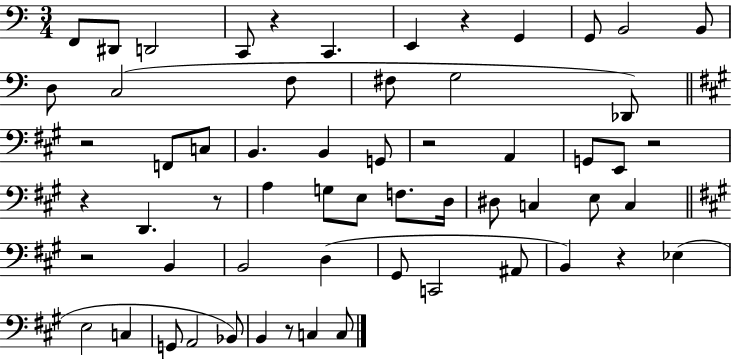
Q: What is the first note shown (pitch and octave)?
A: F2